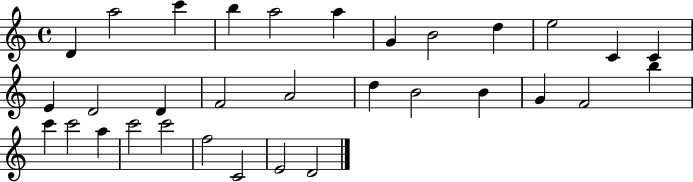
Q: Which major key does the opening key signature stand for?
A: C major